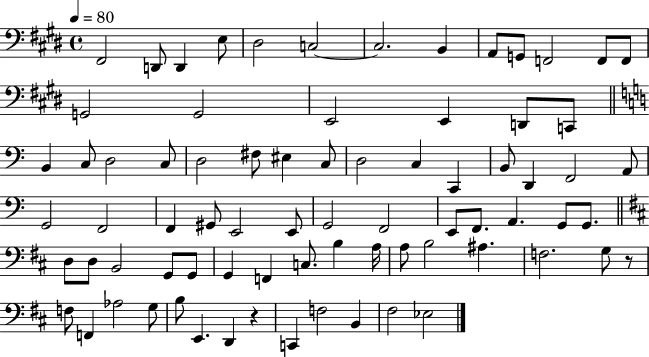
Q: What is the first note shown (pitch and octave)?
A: F#2